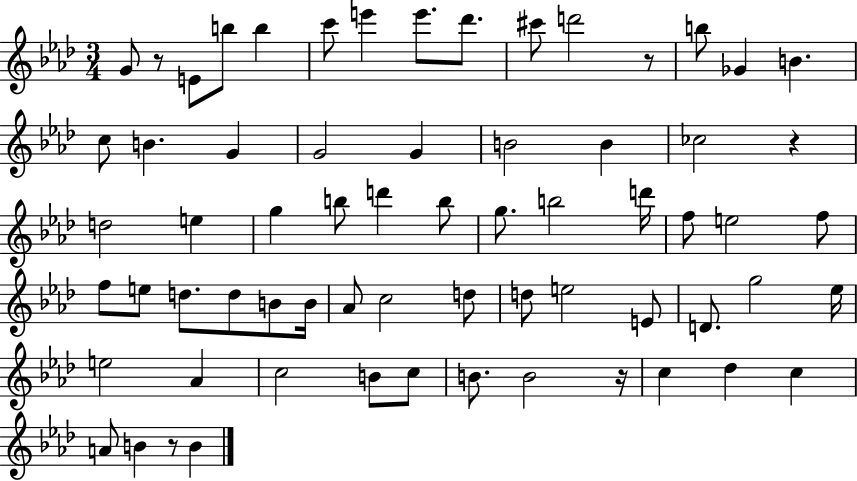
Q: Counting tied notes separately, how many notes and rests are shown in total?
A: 66